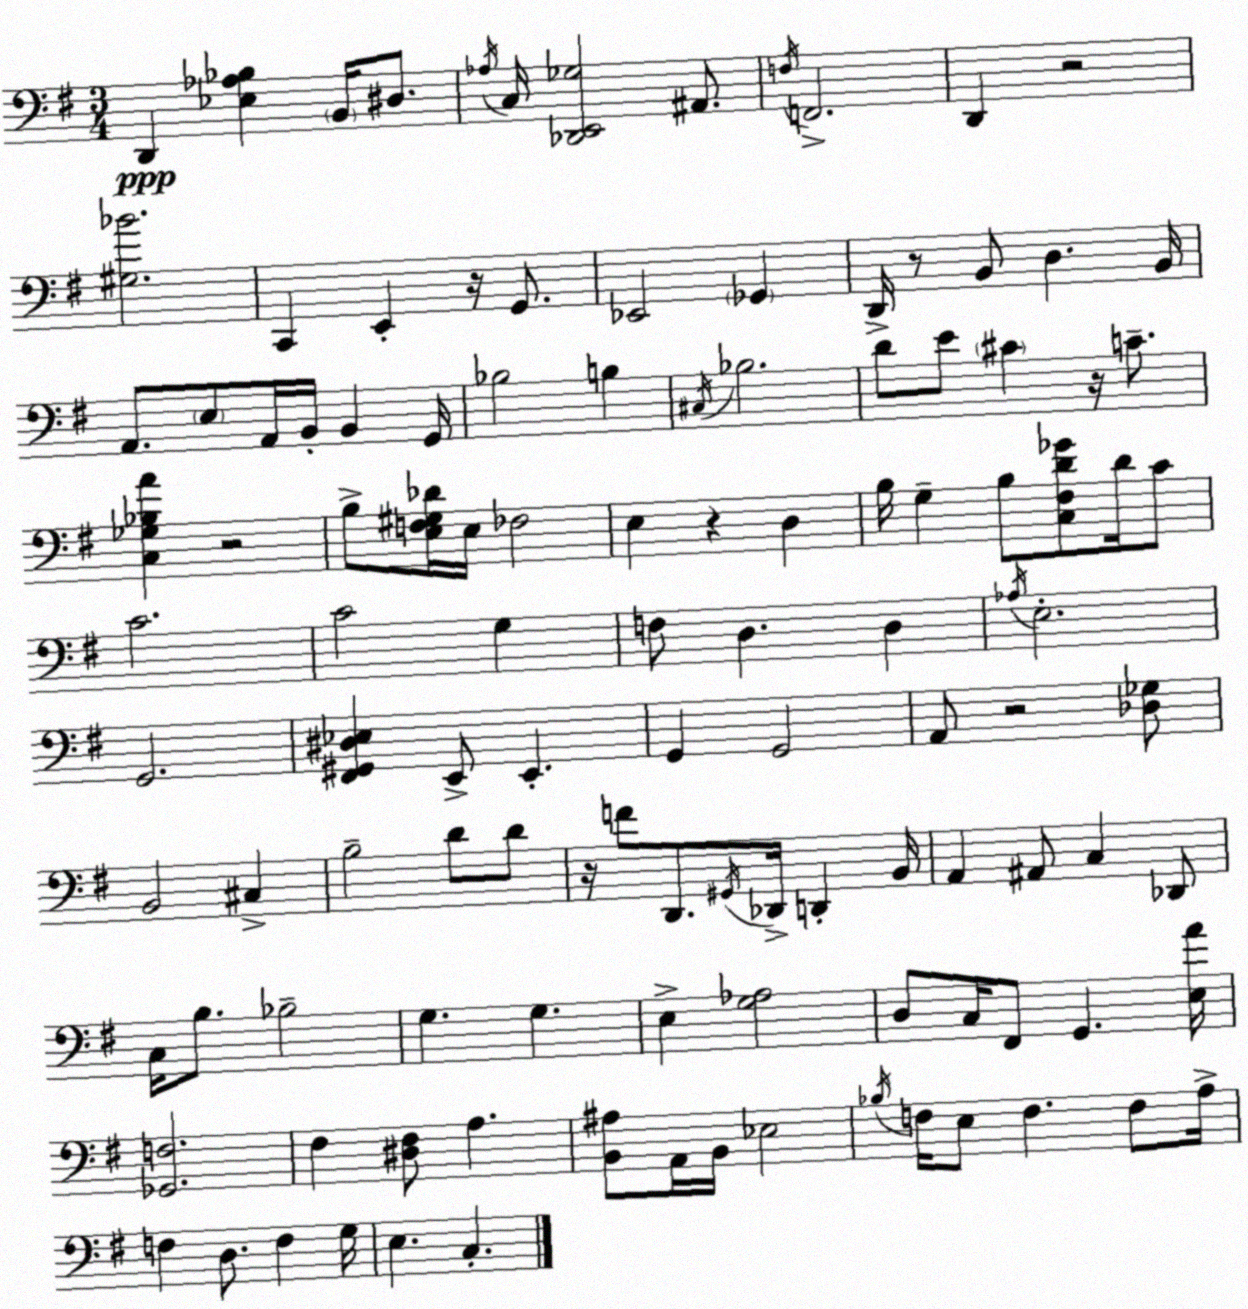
X:1
T:
M:3/4
L:1/8
K:Em clef=bass
!ppp!D,,2 [_E,_A,_B,]2 =B,,/2 ^D,3/2 | {/_A,/2} C,/2 [_D,,E,,_G,]4 ^A,,3/2 | {/=F,/2} !accent!=F,,6 | D,,2 z4 |
[^G,_B]6 | C,,2 .E,,2 z/2 G,,3/2 | _E,,4 _G,,2 | !accent!D,,/2 z B,, D,3 B,,/2 |
A,,3/2 E, A,,/2 .B,,/2 B,,2 G,,/2 | _B,4 =B,2 | {/^C,/2} _B,6 | D E ^C2 z/2 !tenuto!=C3/2 |
[C,_G,_B,A]2 z4 | !accent!B, [E,=F,^G,_D]/2 E,/2 _F,4 | E,2 z2 D,2 | B,/2 !tenuto!G,2 B, [C,F,D_G] D/2 C |
C6 | C4 G,2 | =F, D,3 D,2 | {/_A,/2} .E,6 |
G,,6 | [F,,^G,,^D,_E,]2 !accent!=E,, .=E,,3 | G,,2 G,,4 | A,, z4 [_D,_G,] |
B,,4 !accent!^C,2 | !tenuto!B,4 D D | z/2 =F D,,3/2 {/^G,,/2} !accent!_D,,/2 .=D,,2 B,,/2 | A,,2 ^A,, C,2 _D,, |
C,/2 B,3/2 !tenuto!_B,4 | G,3 G,3 | !accent!E,2 [G,_A,]4 | D, C,/2 F,, G,,3 [E,A]/2 |
[_G,,=F,]6 | F,2 [^D,F,] A,3 | [B,,^A,] =A,,/2 B,,/2 _E,4 | {/_B,/2} =F,/2 E, =F,3 =F, !accent!A,/2 |
=F,2 D,3/2 =F,2 G,/2 | E,3 .C,3 |]